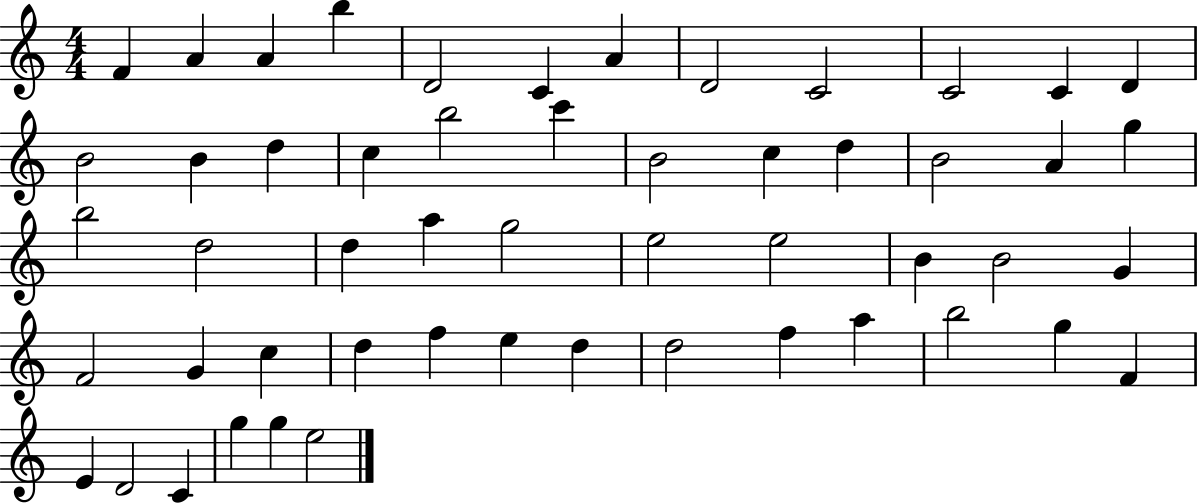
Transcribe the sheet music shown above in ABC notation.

X:1
T:
M:4/4
L:1/8
K:C
F2 A2 A2 b2 | D4 C2 A2 | D4 C4 | C4 C2 D2 |
B4 B2 d2 | c2 b4 c'2 | B4 c2 d2 | B4 A2 g2 |
b4 d4 | d2 a2 g4 | e4 e4 | B2 B4 G2 |
F4 G2 c2 | d2 f2 e2 d2 | d4 f2 a2 | b4 g2 F2 |
E2 D4 C2 | g2 g2 e4 |]